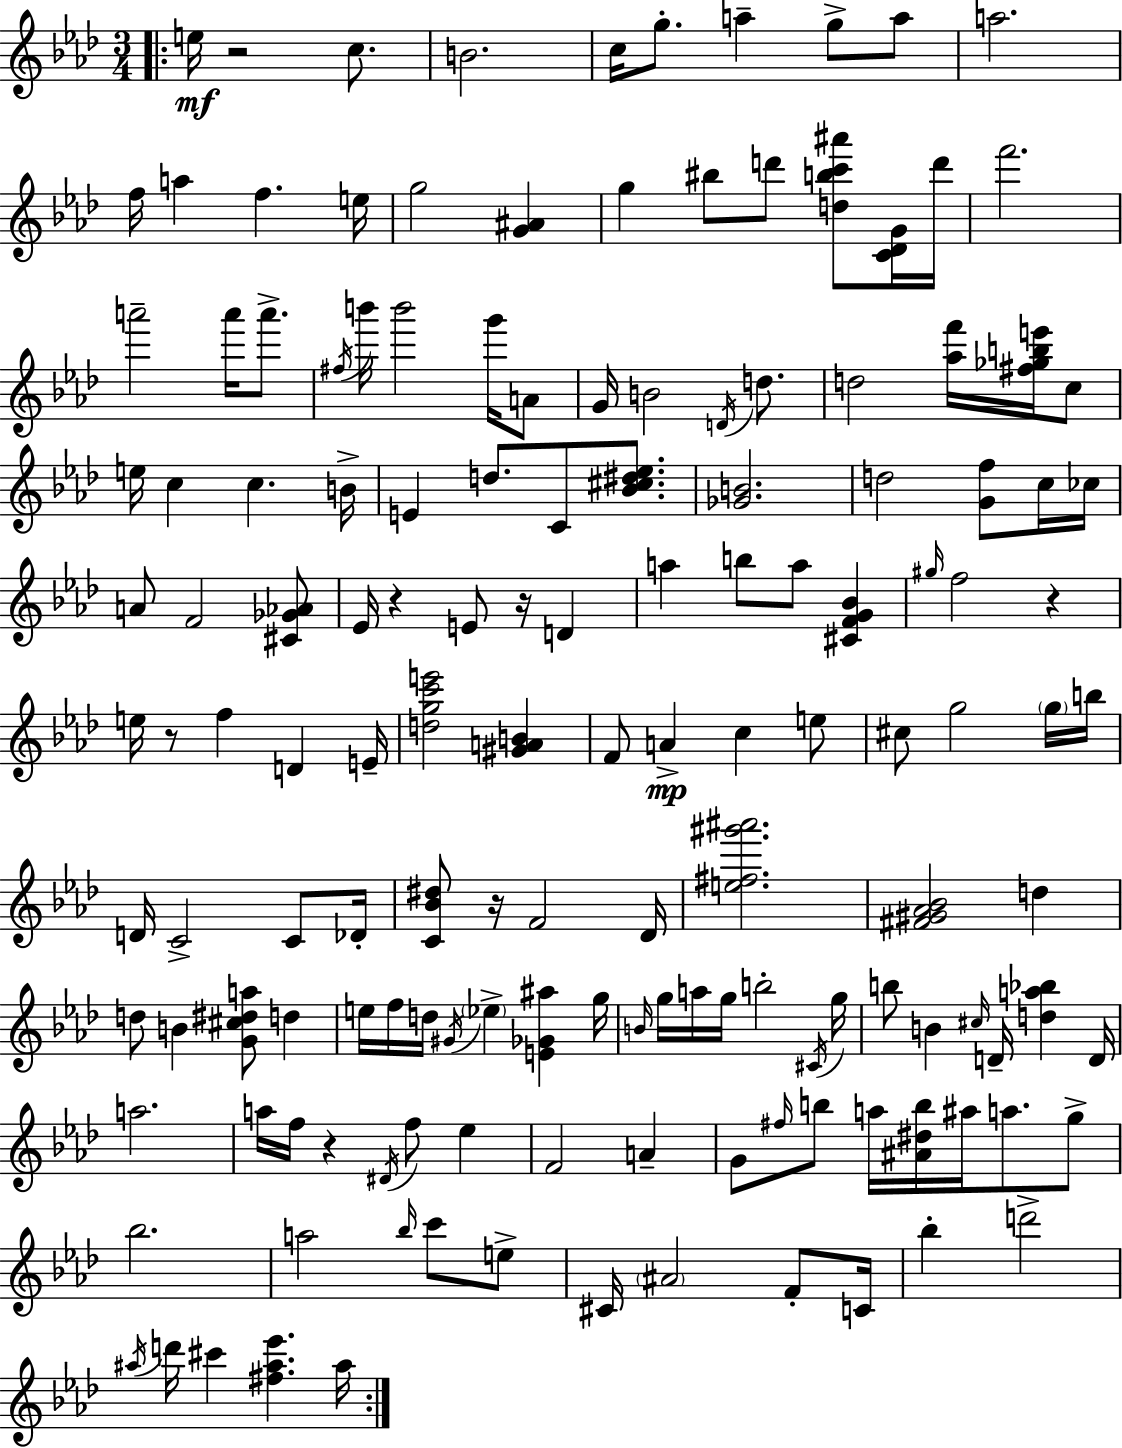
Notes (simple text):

E5/s R/h C5/e. B4/h. C5/s G5/e. A5/q G5/e A5/e A5/h. F5/s A5/q F5/q. E5/s G5/h [G4,A#4]/q G5/q B#5/e D6/e [D5,B5,C6,A#6]/e [C4,Db4,G4]/s D6/s F6/h. A6/h A6/s A6/e. {F#5/s} B6/s B6/h G6/s A4/e G4/s B4/h {D4/s} D5/e. D5/h [Ab5,F6]/s [F#5,Gb5,B5,E6]/s C5/e E5/s C5/q C5/q. B4/s E4/q D5/e. C4/e [Bb4,C#5,D#5,Eb5]/e. [Gb4,B4]/h. D5/h [G4,F5]/e C5/s Cb5/s A4/e F4/h [C#4,Gb4,Ab4]/e Eb4/s R/q E4/e R/s D4/q A5/q B5/e A5/e [C#4,F4,G4,Bb4]/q {G#5/s} F5/h R/q E5/s R/e F5/q D4/q E4/s [D5,G5,C6,E6]/h [G#4,A4,B4]/q F4/e A4/q C5/q E5/e C#5/e G5/h G5/s B5/s D4/s C4/h C4/e Db4/s [C4,Bb4,D#5]/e R/s F4/h Db4/s [E5,F#5,G#6,A#6]/h. [F#4,G#4,Ab4,Bb4]/h D5/q D5/e B4/q [G4,C#5,D#5,A5]/e D5/q E5/s F5/s D5/s {G#4/s} Eb5/q [E4,Gb4,A#5]/q G5/s {B4/s} G5/s A5/s G5/s B5/h {C#4/s} G5/s B5/e B4/q {C#5/s} D4/s [D5,A5,Bb5]/q D4/s A5/h. A5/s F5/s R/q {D#4/s} F5/e Eb5/q F4/h A4/q G4/e {F#5/s} B5/e A5/s [A#4,D#5,B5]/s A#5/s A5/e. G5/e Bb5/h. A5/h {Bb5/s} C6/e E5/e C#4/s A#4/h F4/e C4/s Bb5/q D6/h {A#5/s} D6/s C#6/q [F#5,A#5,Eb6]/q. A#5/s